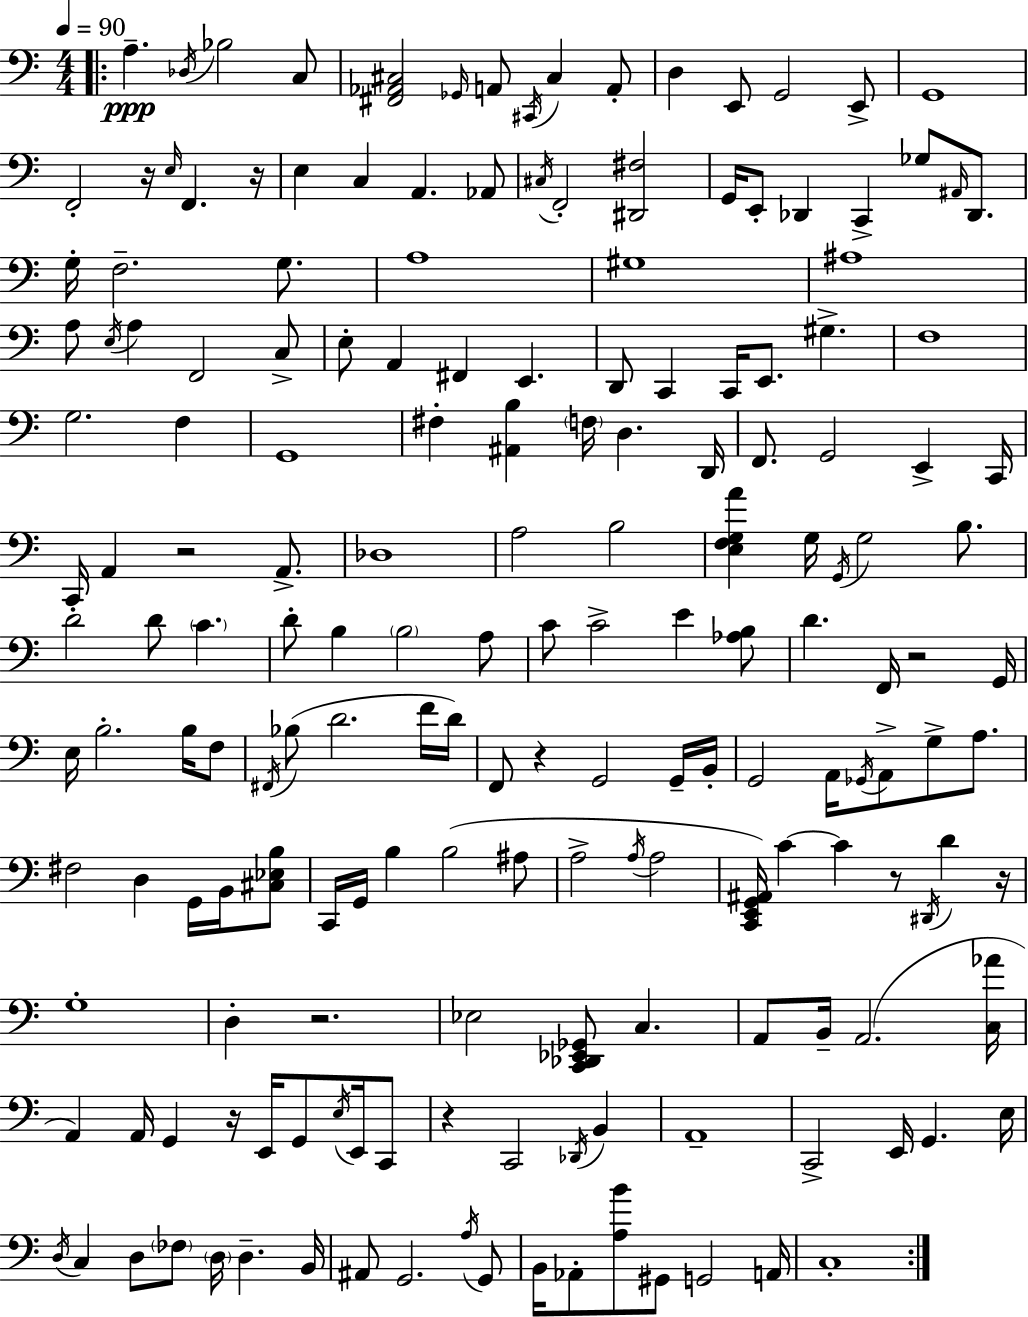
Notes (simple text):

A3/q. {Db3/s} Bb3/h C3/e [F#2,Ab2,C#3]/h {Gb2/s} A2/e {C#2/s} C#3/q A2/e D3/q E2/e G2/h E2/e G2/w F2/h R/s {E3/s} F2/q. R/s E3/q C3/q A2/q. Ab2/e {C#3/s} F2/h [D#2,F#3]/h G2/s E2/e Db2/q C2/q Gb3/e {A#2/s} Db2/e. G3/s F3/h. G3/e. A3/w G#3/w A#3/w A3/e {E3/s} A3/q F2/h C3/e E3/e A2/q F#2/q E2/q. D2/e C2/q C2/s E2/e. G#3/q. F3/w G3/h. F3/q G2/w F#3/q [A#2,B3]/q F3/s D3/q. D2/s F2/e. G2/h E2/q C2/s C2/s A2/q R/h A2/e. Db3/w A3/h B3/h [E3,F3,G3,A4]/q G3/s {G2/s} G3/h B3/e. D4/h D4/e C4/q. D4/e B3/q B3/h A3/e C4/e C4/h E4/q [Ab3,B3]/e D4/q. F2/s R/h G2/s E3/s B3/h. B3/s F3/e {F#2/s} Bb3/e D4/h. F4/s D4/s F2/e R/q G2/h G2/s B2/s G2/h A2/s {Gb2/s} A2/e G3/e A3/e. F#3/h D3/q G2/s B2/s [C#3,Eb3,B3]/e C2/s G2/s B3/q B3/h A#3/e A3/h {A3/s} A3/h [C2,E2,G2,A#2]/s C4/q C4/q R/e {D#2/s} D4/q R/s G3/w D3/q R/h. Eb3/h [C2,Db2,Eb2,Gb2]/e C3/q. A2/e B2/s A2/h. [C3,Ab4]/s A2/q A2/s G2/q R/s E2/s G2/e {E3/s} E2/s C2/e R/q C2/h {Db2/s} B2/q A2/w C2/h E2/s G2/q. E3/s {D3/s} C3/q D3/e Fb3/e D3/s D3/q. B2/s A#2/e G2/h. {A3/s} G2/e B2/s Ab2/e [A3,B4]/e G#2/e G2/h A2/s C3/w